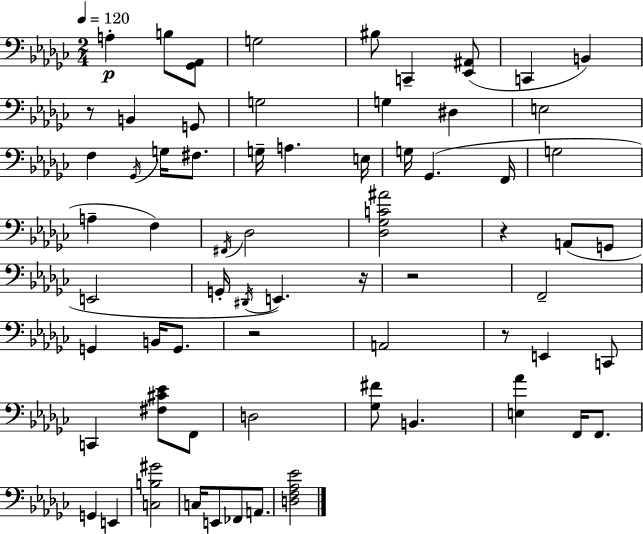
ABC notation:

X:1
T:
M:2/4
L:1/8
Q:1/4=120
K:Ebm clef=bass
!p!.=A,2 =B, [G,,_A,,] | =G,4 | ^B, !tenuto!=C,,2 ([E,,^A,,] | =C,,2 =B,,2) |
z =B,,2 =G,, | =G,4 | =G,2 ^D,2 | =E,4 |
F,2 {/G,,/2} =G,/2 ^F,3/2 | !tenuto!=G,/2 =A,3 =E,/2 | =G,/2 (_G,,3 F,,/2 | =G,4 |
!tenuto!=A,2 F,2) | {/^F,,/2} D,4 | [D,G,=C^A]4 | z2 (=A,, =G,, |
=E,,4 | .=G,,/2 {/^D,,/2} =E,,3) z/2 | z4 | !tenuto!F,,4 |
=G,,2 =B,,/2 =G,,3/2 | z4 | =A,,4 | z =E,,2 =C,, |
=C,,2 [^F,^CE] =F,, | =D,4 | [G,^F] =B,,3 | [=E,A]2 F,,/2 F,,3/2 |
=G,,2 =E,,2 | [=C,=B,^G]4 | =C,/2 =E,, _F,, =A,,3/2 | [=D,F,A,E]4 |]